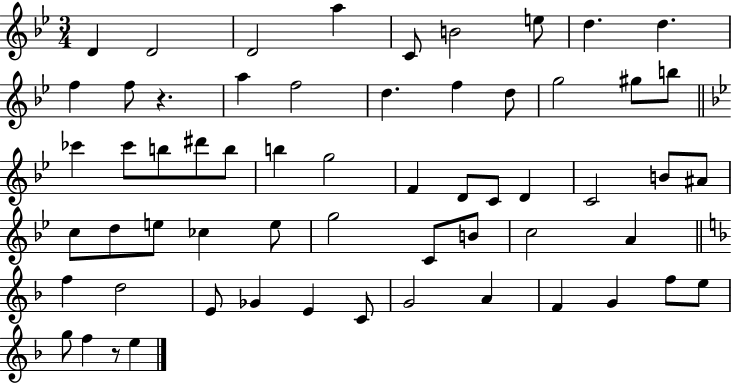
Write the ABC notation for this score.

X:1
T:
M:3/4
L:1/8
K:Bb
D2 D4 | D4 a2 | C =B4 =e | d3 d3 |
f2 f z3 | a2 f4 | d3 f2 d | g4 ^g =b ||
K:Gm
_c'2 _c' =b ^d' =b | =b2 g4 | F2 D C D2 | C4 =B ^A |
c d =e _c2 =e | g4 C =B | c4 A2 ||
K:F
f2 d4 | E _G2 E2 C | G4 A2 | F2 G2 f e |
g f2 z e2 |]